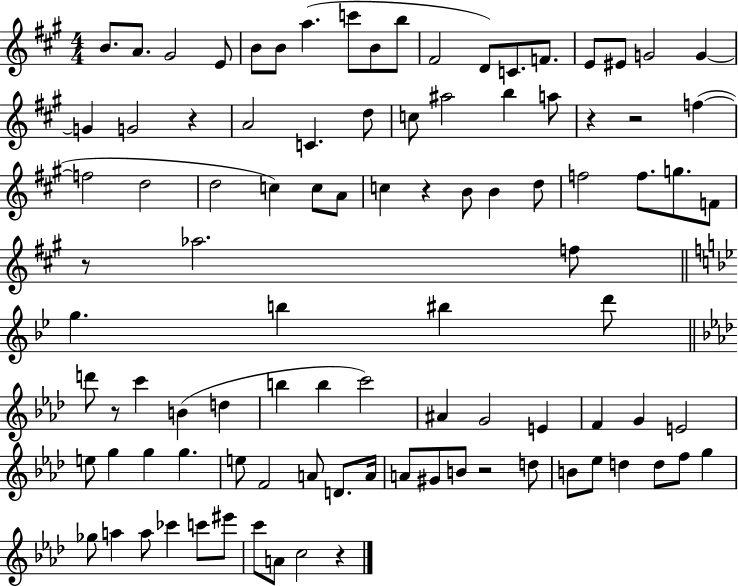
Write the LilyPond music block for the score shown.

{
  \clef treble
  \numericTimeSignature
  \time 4/4
  \key a \major
  b'8. a'8. gis'2 e'8 | b'8 b'8 a''4.( c'''8 b'8 b''8 | fis'2 d'8) c'8. f'8. | e'8 eis'8 g'2 g'4~ | \break g'4 g'2 r4 | a'2 c'4. d''8 | c''8 ais''2 b''4 a''8 | r4 r2 f''4~( | \break f''2 d''2 | d''2 c''4) c''8 a'8 | c''4 r4 b'8 b'4 d''8 | f''2 f''8. g''8. f'8 | \break r8 aes''2. f''8 | \bar "||" \break \key g \minor g''4. b''4 bis''4 d'''8 | \bar "||" \break \key aes \major d'''8 r8 c'''4 b'4( d''4 | b''4 b''4 c'''2) | ais'4 g'2 e'4 | f'4 g'4 e'2 | \break e''8 g''4 g''4 g''4. | e''8 f'2 a'8 d'8. a'16 | a'8 gis'8 b'8 r2 d''8 | b'8 ees''8 d''4 d''8 f''8 g''4 | \break ges''8 a''4 a''8 ces'''4 c'''8 eis'''8 | c'''8 a'8 c''2 r4 | \bar "|."
}